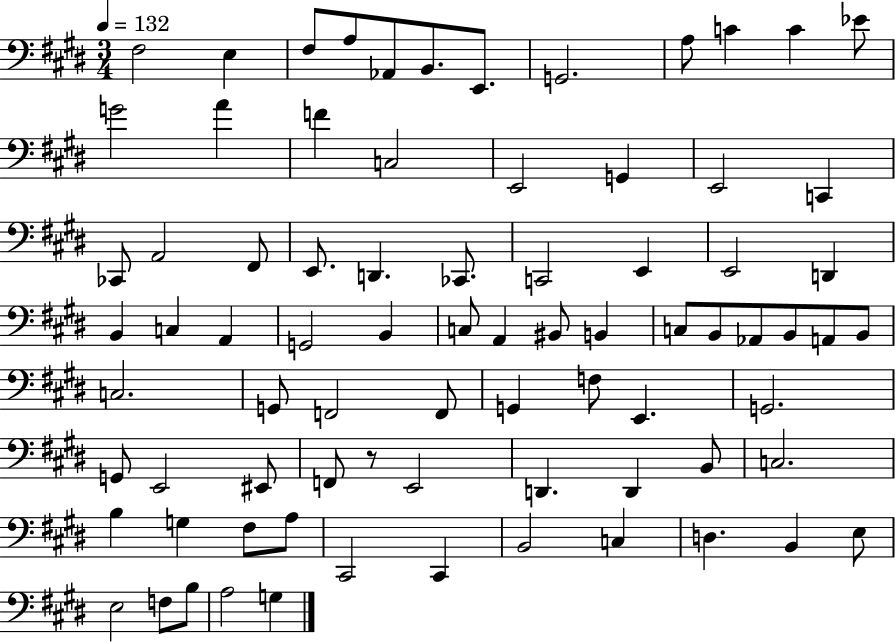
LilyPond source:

{
  \clef bass
  \numericTimeSignature
  \time 3/4
  \key e \major
  \tempo 4 = 132
  fis2 e4 | fis8 a8 aes,8 b,8. e,8. | g,2. | a8 c'4 c'4 ees'8 | \break g'2 a'4 | f'4 c2 | e,2 g,4 | e,2 c,4 | \break ces,8 a,2 fis,8 | e,8. d,4. ces,8. | c,2 e,4 | e,2 d,4 | \break b,4 c4 a,4 | g,2 b,4 | c8 a,4 bis,8 b,4 | c8 b,8 aes,8 b,8 a,8 b,8 | \break c2. | g,8 f,2 f,8 | g,4 f8 e,4. | g,2. | \break g,8 e,2 eis,8 | f,8 r8 e,2 | d,4. d,4 b,8 | c2. | \break b4 g4 fis8 a8 | cis,2 cis,4 | b,2 c4 | d4. b,4 e8 | \break e2 f8 b8 | a2 g4 | \bar "|."
}